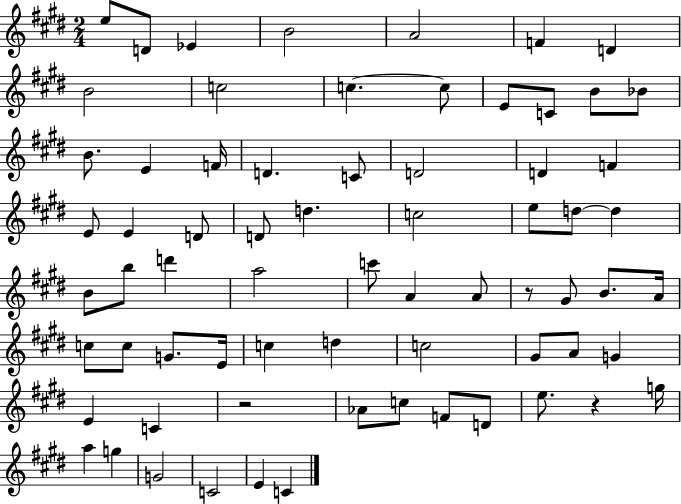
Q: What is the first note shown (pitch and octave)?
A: E5